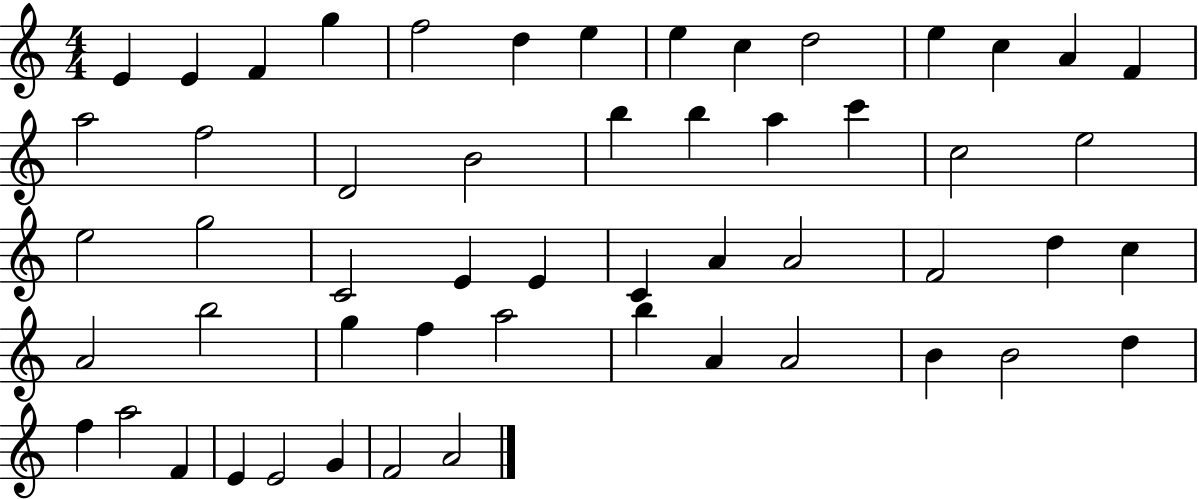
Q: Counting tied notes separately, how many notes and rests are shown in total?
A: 54